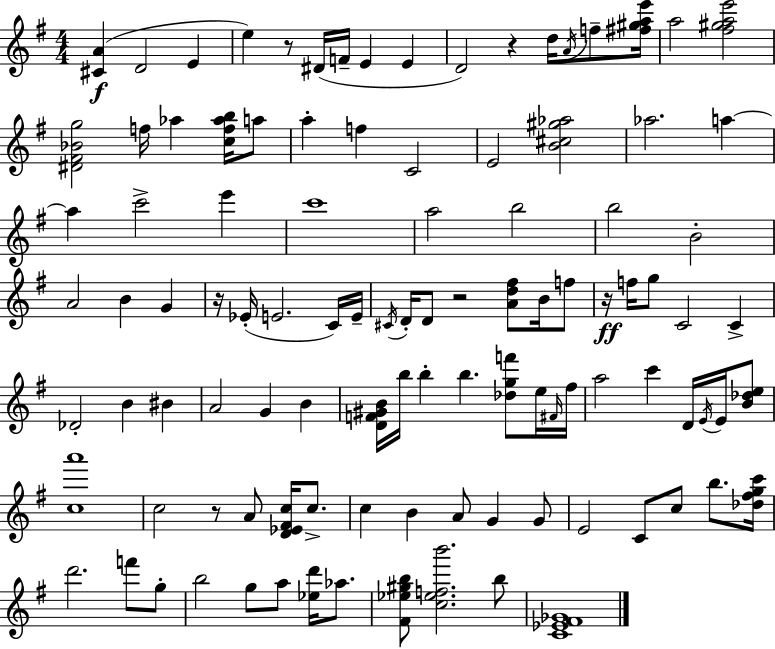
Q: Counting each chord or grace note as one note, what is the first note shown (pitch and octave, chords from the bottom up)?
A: [C#4,A4]